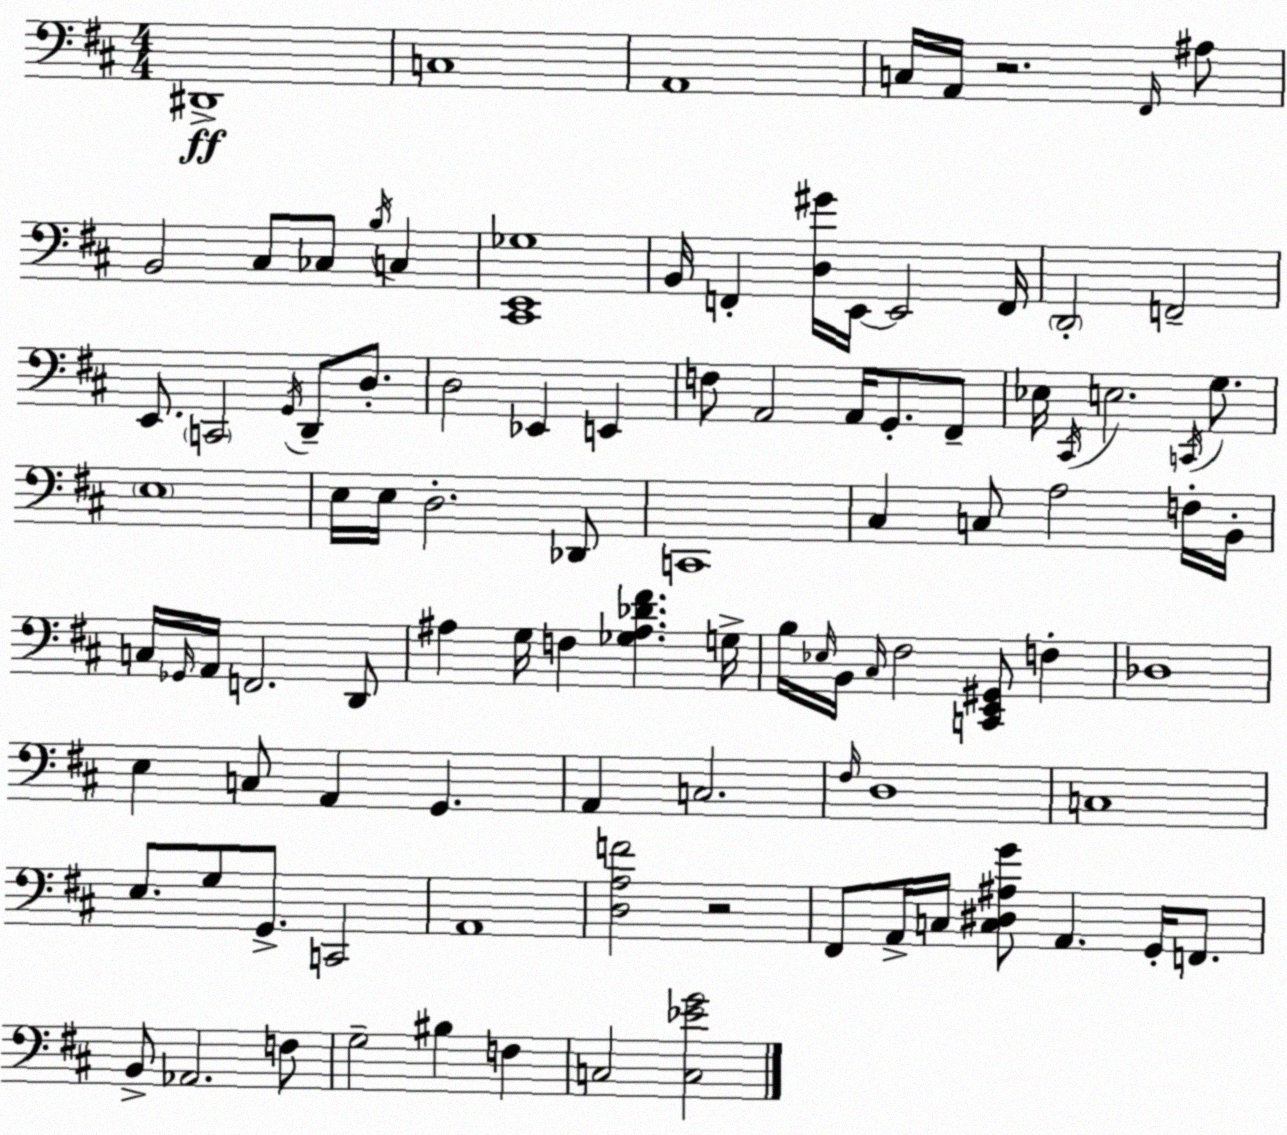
X:1
T:
M:4/4
L:1/8
K:D clef=bass
!ff!!accent!^D,,8 | =C,8 | A,,8 | =C,/2 A,,/2 z6 {F,,/2} ^A, |
B,,4 C, _C, {/B,/2} =C,2 | [C,,E,,_G,]8 | B,,/2 .=F,,2 [D,^G]/2 E,,/2- E,,4 =F,,/2 | .D,,4 !tenuto!=F,,4 |
E,,3/2 =C,,4 {/G,,/2} !tenuto!D,, .D,3/2 | D,4 _E,,2 =E,,2 | =F, A,,4 A,,/2 .G,,3/2 !tenuto!^F,, | _E,/2 {/C,,/2} =E,6 {/=C,,/2} G,3/2 |
E,8 | E,/2 E,/2 .D,6 _D,, | =C,,8 | C,2 =C, A,4 .=F,/2 .B,,/2 |
=C,/2 {_G,,/2} A,,/2 =F,,6 D,, | ^A,2 G,/2 =F,2 [_G,^A,_D^F]3 !accent!=G,/2 | B,/2 {_E,/2} B,,/2 {C,/2} F,4 [=C,,=E,,^G,,] .=F,2 | _D,8 |
E,2 =C, A,,2 G,,3 | A,,2 =C,6 | {F,/2} D,8 | =C,8 |
E,3/2 G, !accent!G,,3/2 =C,,4 | A,,8 | [D,A,=F]4 z4 | F,, !accent!A,,/2 =C,/2 [=C,^D,^A,G] =A,,3 .G,,/2 =F,,3/2 |
!accent!B,, _A,,6 =F, | !tenuto!G,4 ^B,2 =F,2 | =C,4 [=C,_EG]4 |]